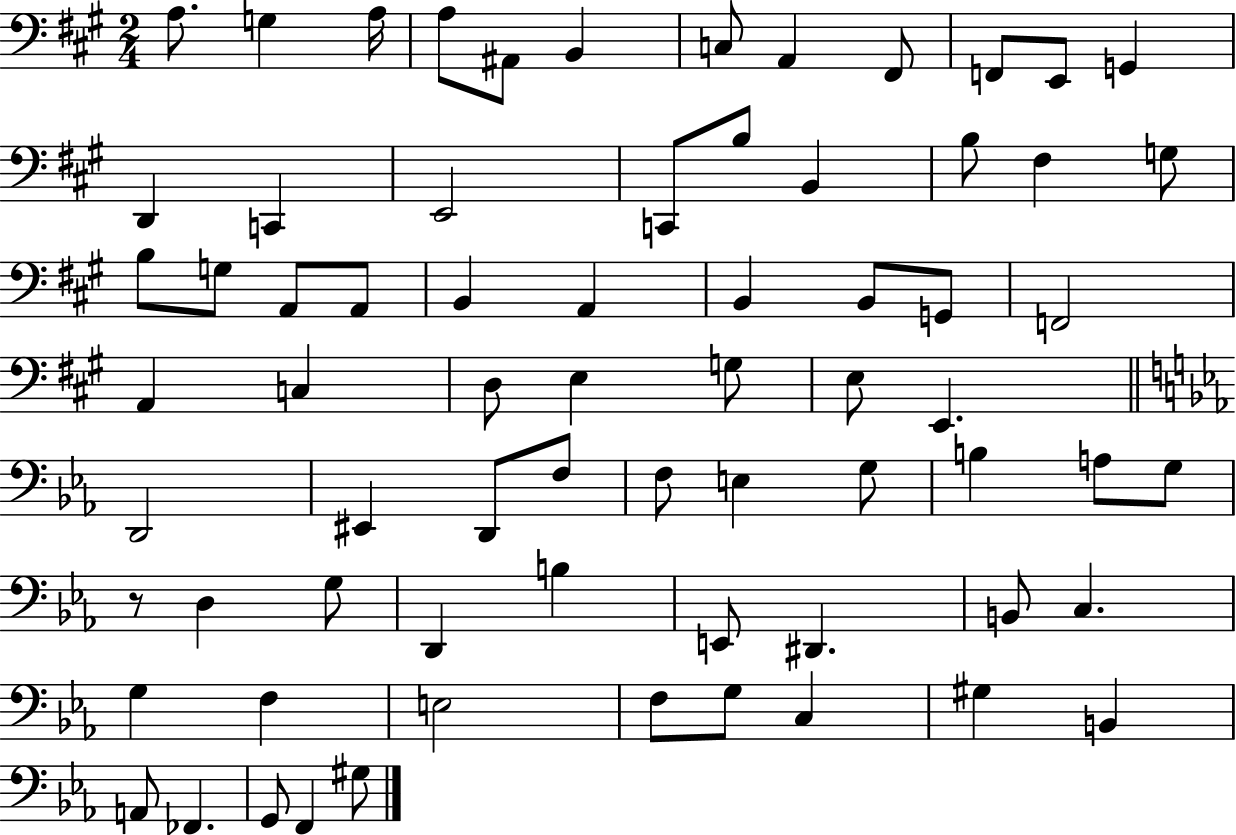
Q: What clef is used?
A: bass